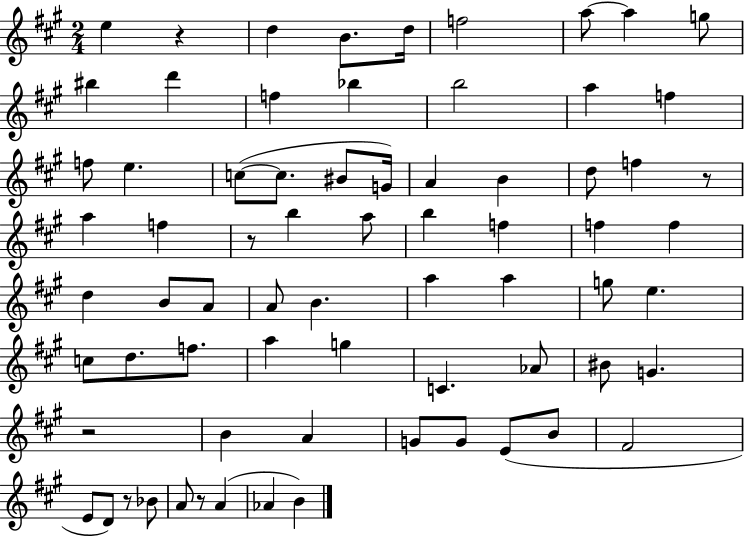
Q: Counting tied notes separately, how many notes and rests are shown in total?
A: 71